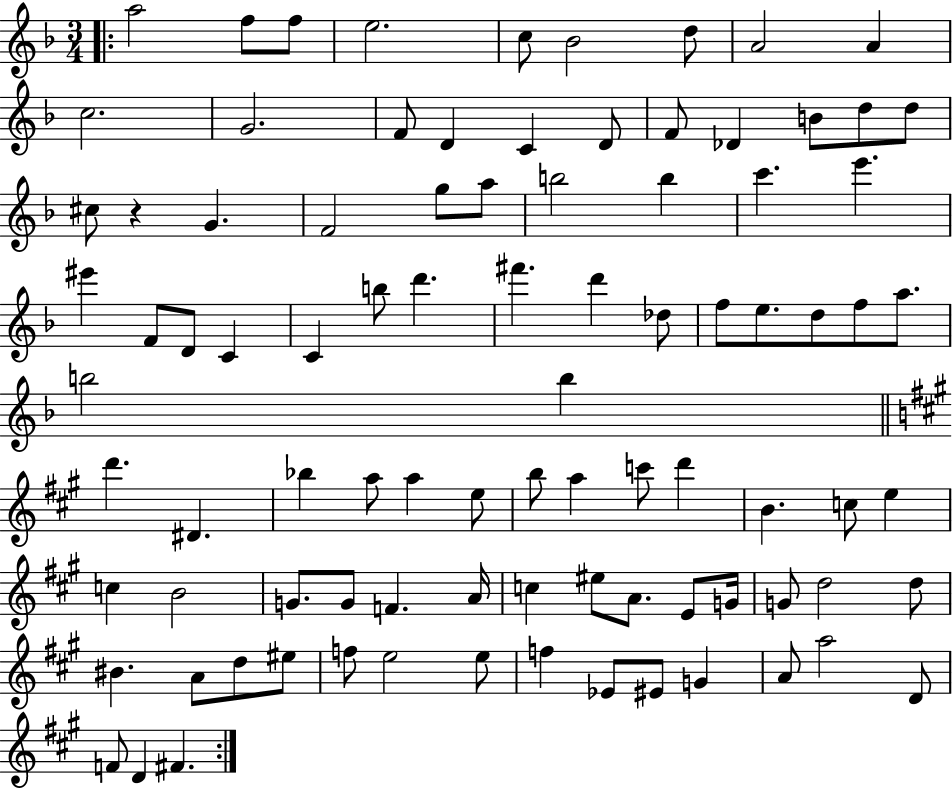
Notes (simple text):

A5/h F5/e F5/e E5/h. C5/e Bb4/h D5/e A4/h A4/q C5/h. G4/h. F4/e D4/q C4/q D4/e F4/e Db4/q B4/e D5/e D5/e C#5/e R/q G4/q. F4/h G5/e A5/e B5/h B5/q C6/q. E6/q. E#6/q F4/e D4/e C4/q C4/q B5/e D6/q. F#6/q. D6/q Db5/e F5/e E5/e. D5/e F5/e A5/e. B5/h B5/q D6/q. D#4/q. Bb5/q A5/e A5/q E5/e B5/e A5/q C6/e D6/q B4/q. C5/e E5/q C5/q B4/h G4/e. G4/e F4/q. A4/s C5/q E#5/e A4/e. E4/e G4/s G4/e D5/h D5/e B#4/q. A4/e D5/e E#5/e F5/e E5/h E5/e F5/q Eb4/e E#4/e G4/q A4/e A5/h D4/e F4/e D4/q F#4/q.